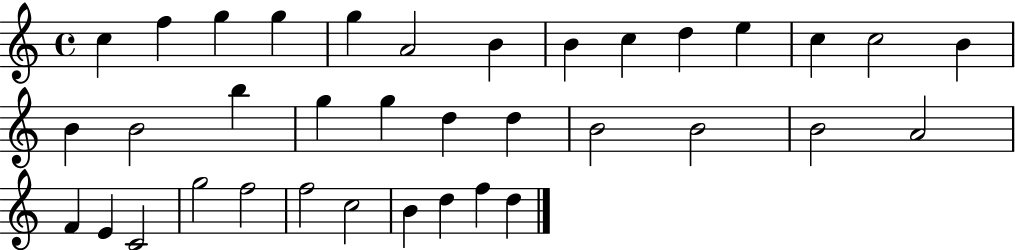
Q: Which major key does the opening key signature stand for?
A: C major